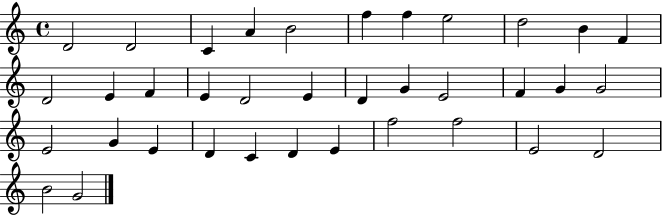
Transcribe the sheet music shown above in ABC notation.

X:1
T:
M:C
L:1/8
K:C
D4 D4 | C2 A2 B4 | f2 f2 e4 | d4 B2 F2 |
D4 E2 F2 | E2 D4 E2 | D2 G2 E4 | F2 G2 G4 |
E4 G2 E2 | D2 C2 D2 E2 | f4 f4 | E4 D4 |
B4 G4 |]